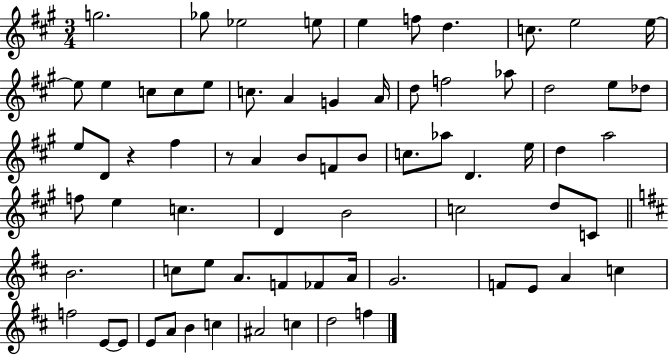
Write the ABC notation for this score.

X:1
T:
M:3/4
L:1/8
K:A
=g6 | _g _e4 =e | e2 =f d3 | =c3/2 e4 e/2- |
e e2 =c =c e | =c3/2 A2 =G2 A/2 | d =f4 _a | d4 e _d |
e D z2 f2 | z A2 B =F B | =c3/2 _a D3 e/2 | d2 a4 |
=f e2 =c3 | D2 B4 | =c4 d =C ||
K:D
B6 | =c e A3/2 =F _F A/2 | G6 | =F E A2 =c2 |
=f4 E- E | E A B2 =c2 | ^A4 =c2 | d4 =f2 |]